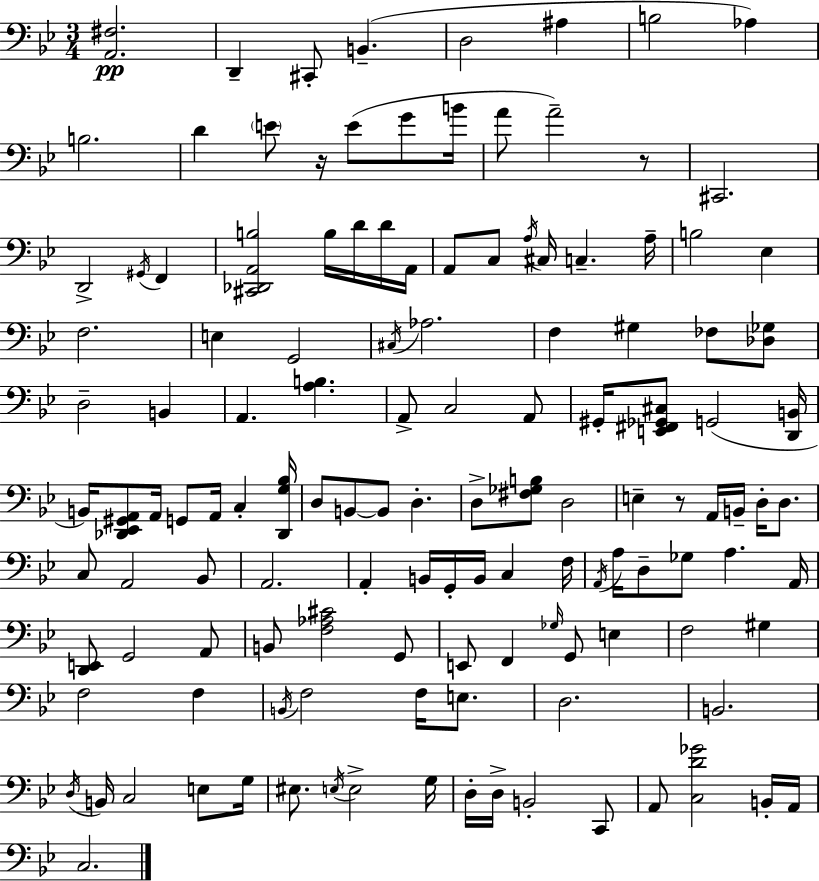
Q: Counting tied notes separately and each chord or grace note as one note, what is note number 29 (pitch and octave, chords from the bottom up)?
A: C#3